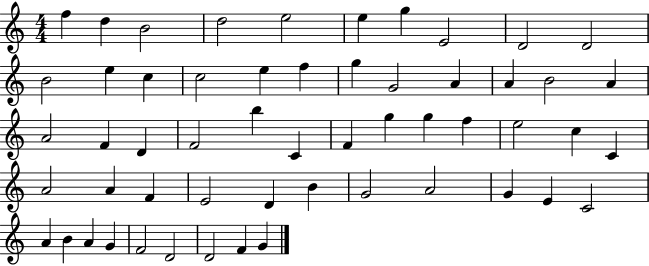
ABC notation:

X:1
T:
M:4/4
L:1/8
K:C
f2 d2 B4 | d4 e4 | e2 g2 E4 | D4 D4 |
B4 e2 c2 | c4 e2 f2 | g2 G4 A2 | A2 B4 A2 |
A4 F2 D2 | F4 b2 C2 | F2 g2 g2 f2 | e4 c2 C2 |
A4 A2 F2 | E4 D2 B2 | G4 A4 | G2 E2 C4 |
A2 B2 A2 G2 | F4 D4 | D4 F2 G2 |]